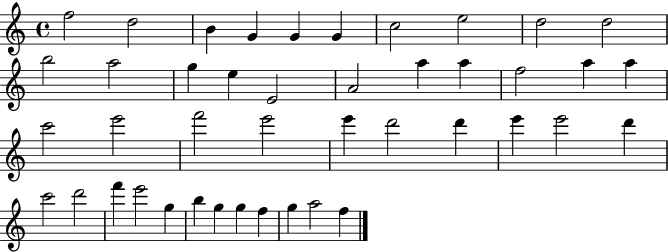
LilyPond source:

{
  \clef treble
  \time 4/4
  \defaultTimeSignature
  \key c \major
  f''2 d''2 | b'4 g'4 g'4 g'4 | c''2 e''2 | d''2 d''2 | \break b''2 a''2 | g''4 e''4 e'2 | a'2 a''4 a''4 | f''2 a''4 a''4 | \break c'''2 e'''2 | f'''2 e'''2 | e'''4 d'''2 d'''4 | e'''4 e'''2 d'''4 | \break c'''2 d'''2 | f'''4 e'''2 g''4 | b''4 g''4 g''4 f''4 | g''4 a''2 f''4 | \break \bar "|."
}